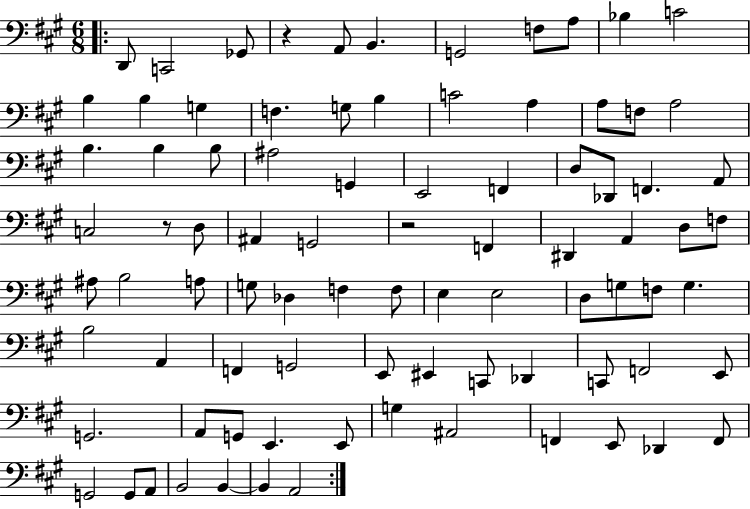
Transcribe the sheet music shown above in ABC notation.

X:1
T:
M:6/8
L:1/8
K:A clef=bass
|: D,, =C,,4 _G,, | z2 A,, B,,3 | =G,,4 =F, A, | _B,2 =C4 |
B,2 B,2 =G,2 | =F,3 =G, B,2 | =C4 A,2 | A, =F, A,4 |
B,3 B,2 B, | ^A,4 =G,,2 | E,,4 =F,,2 | D, _D,, =F,,3 A,, |
=C,4 z D, | ^A,,2 =G,,4 | z4 =F,,2 | ^D,,2 A,,2 =D, =F, |
^A, B,4 =A, | =G, _D,2 =F,2 =F, | E,2 E,4 | D, =G, =F, =G,3 |
B,4 A,,2 | =F,,2 =G,,4 | E,, ^E,,2 =C,, _D,,2 | =C,, =F,,4 E,, |
=G,,6 | A,, =G,, E,,3 E,, | =G,2 ^A,,4 | =F,,2 E,, _D,,2 =F,, |
=G,,4 =G,, A,, | B,,4 B,,2- | B,,2 A,,4 :|